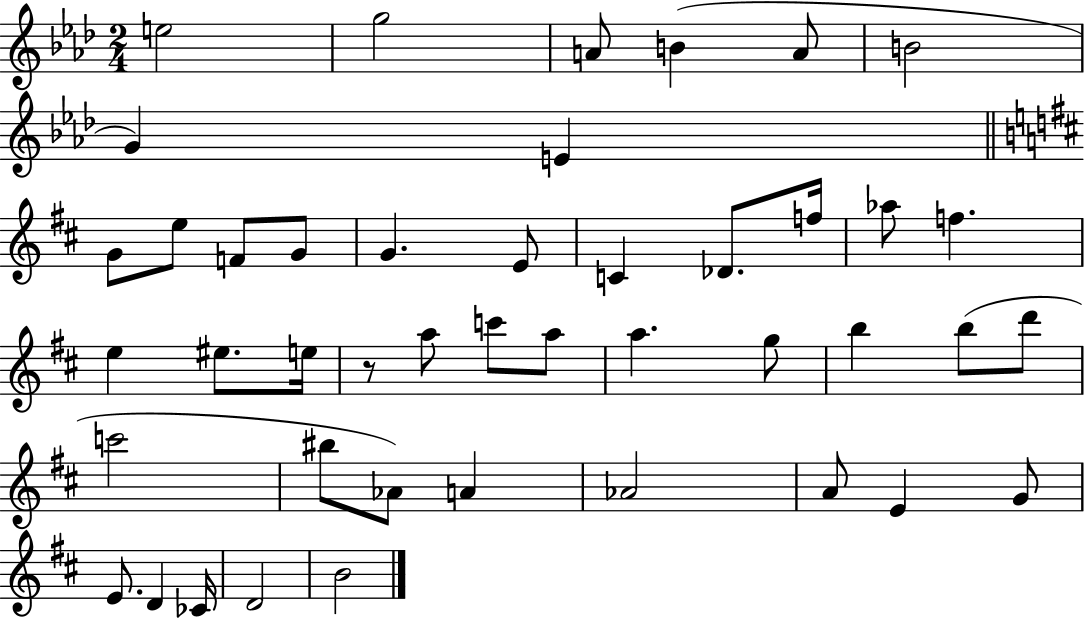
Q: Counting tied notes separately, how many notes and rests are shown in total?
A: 44